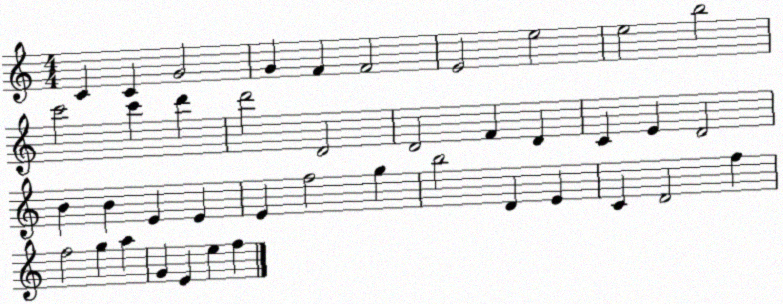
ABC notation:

X:1
T:
M:4/4
L:1/8
K:C
C2 C2 G4 | G2 F2 F4 | E4 e4 | e4 b4 |
c'4 c'2 d'2 | d'4 D4 | D4 F2 D2 | C2 E2 D4 |
B2 B2 E2 E2 | E2 f4 g2 | b4 D2 E2 | C2 D4 f2 |
f4 g2 a2 | G2 E2 e2 f2 |]